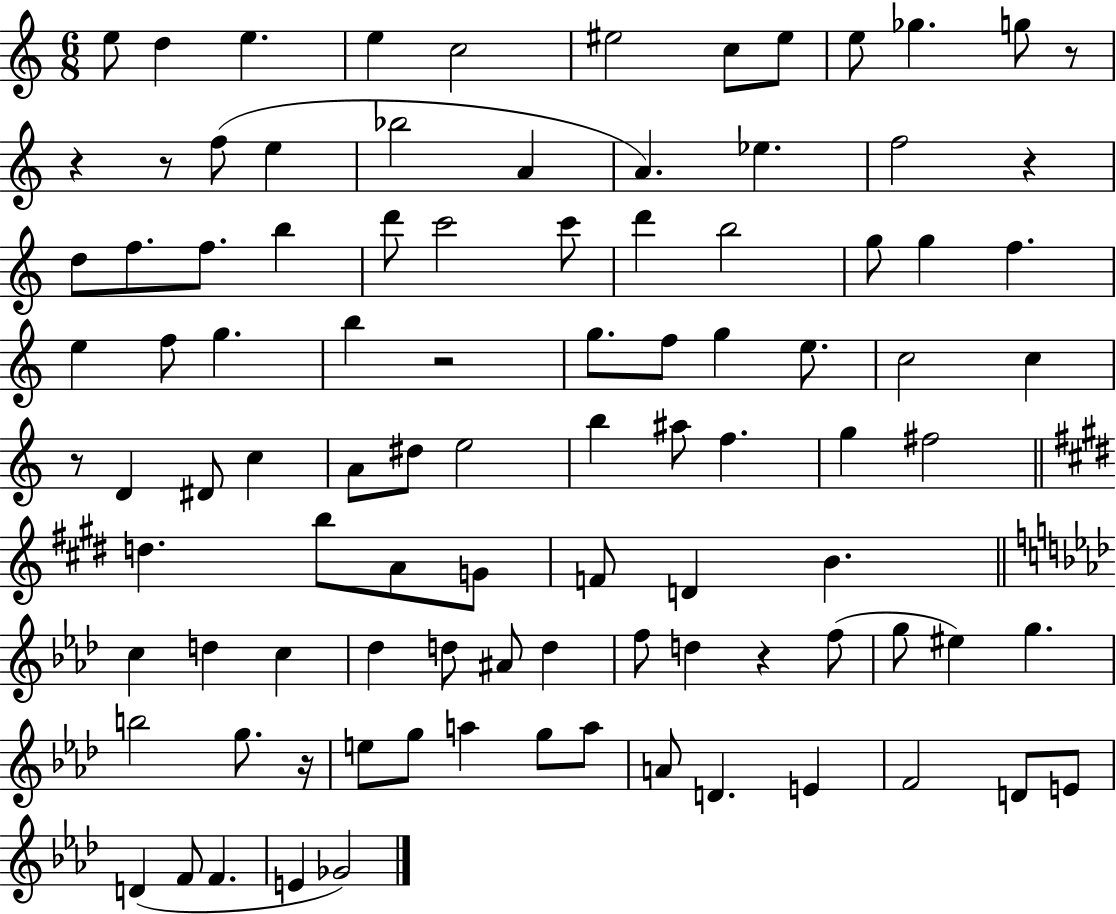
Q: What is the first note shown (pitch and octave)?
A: E5